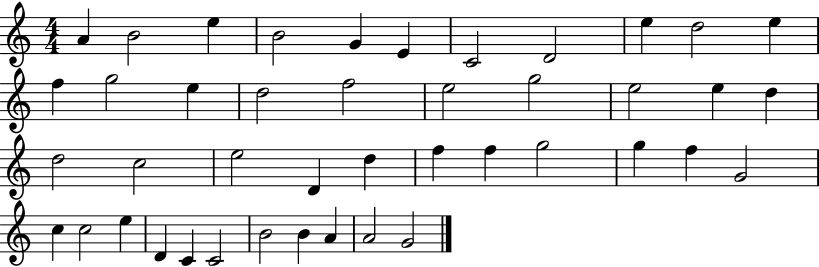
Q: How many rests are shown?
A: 0